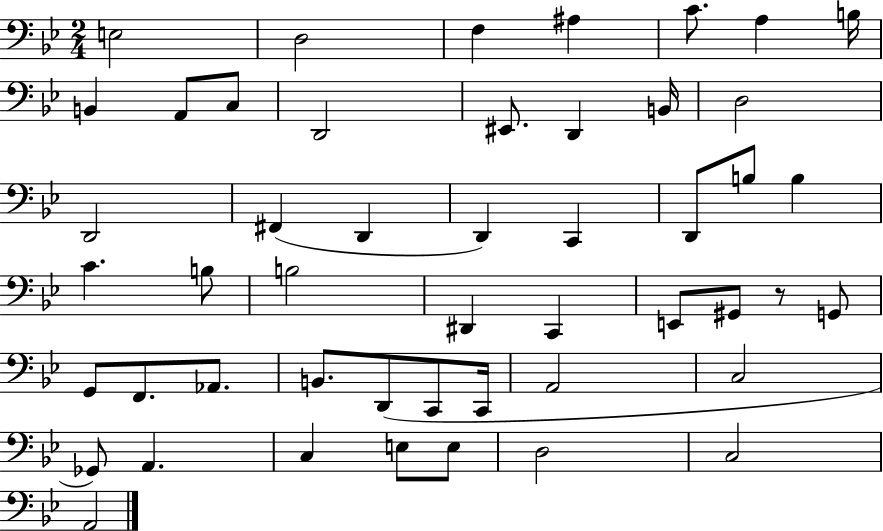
{
  \clef bass
  \numericTimeSignature
  \time 2/4
  \key bes \major
  e2 | d2 | f4 ais4 | c'8. a4 b16 | \break b,4 a,8 c8 | d,2 | eis,8. d,4 b,16 | d2 | \break d,2 | fis,4( d,4 | d,4) c,4 | d,8 b8 b4 | \break c'4. b8 | b2 | dis,4 c,4 | e,8 gis,8 r8 g,8 | \break g,8 f,8. aes,8. | b,8. d,8( c,8 c,16 | a,2 | c2 | \break ges,8) a,4. | c4 e8 e8 | d2 | c2 | \break a,2 | \bar "|."
}